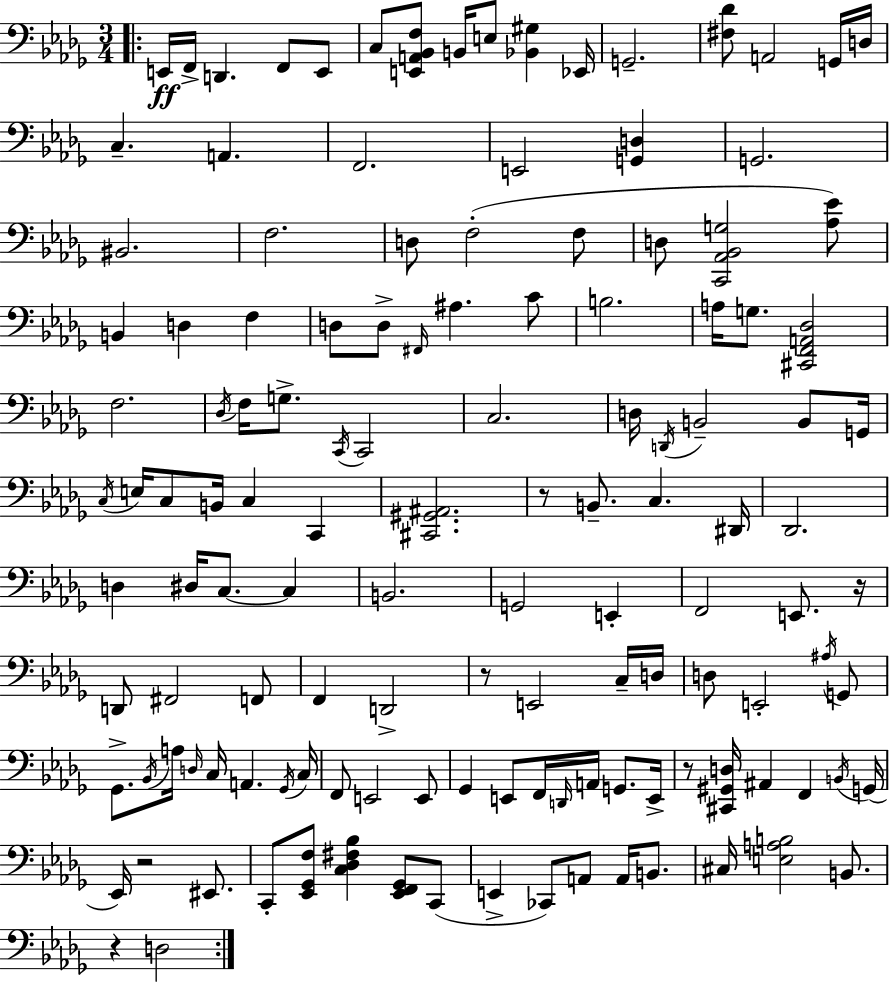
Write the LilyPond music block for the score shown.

{
  \clef bass
  \numericTimeSignature
  \time 3/4
  \key bes \minor
  \repeat volta 2 { \bar ".|:" e,16\ff f,16-> d,4. f,8 e,8 | c8 <e, a, bes, f>8 b,16 e8 <bes, gis>4 ees,16 | g,2.-- | <fis des'>8 a,2 g,16 d16 | \break c4.-- a,4. | f,2. | e,2 <g, d>4 | g,2. | \break bis,2. | f2. | d8 f2-.( f8 | d8 <c, aes, bes, g>2 <aes ees'>8) | \break b,4 d4 f4 | d8 d8-> \grace { fis,16 } ais4. c'8 | b2. | a16 g8. <cis, f, a, des>2 | \break f2. | \acciaccatura { des16 } f16 g8.-> \acciaccatura { c,16 } c,2 | c2. | d16 \acciaccatura { d,16 } b,2-- b,8 g,16 | \break \acciaccatura { c16 } e16 c8 b,16 c4 c,4 | <cis, gis, ais,>2. | r8 b,8.-- c4. dis,16 | des,2. | \break d4 dis16 c8.~ c4 | b,2. | g,2 e,4-. | f,2 e,8. r16 | \break d,8 fis,2 f,8 | f,4 d,2-> | r8 e,2 c16-- d16 | d8 e,2-. \acciaccatura { ais16 } g,8 | \break ges,8.-> \acciaccatura { bes,16 } a16 \grace { d16 } c16 a,4. \acciaccatura { ges,16 } c16 | f,8 e,2 e,8 | ges,4 e,8 f,16 \grace { d,16 } a,16 g,8. e,16-> | r8 <cis, gis, d>16 ais,4 f,4 \acciaccatura { b,16 }( g,16 | \break ees,16) r2 eis,8. | c,8-. <ees, ges, f>8 <c des fis bes>4 <ees, f, ges,>8 c,8( | e,4-> ces,8) a,8 a,16 b,8. | cis16 <e a b>2 b,8. | \break r4 d2 | }
}